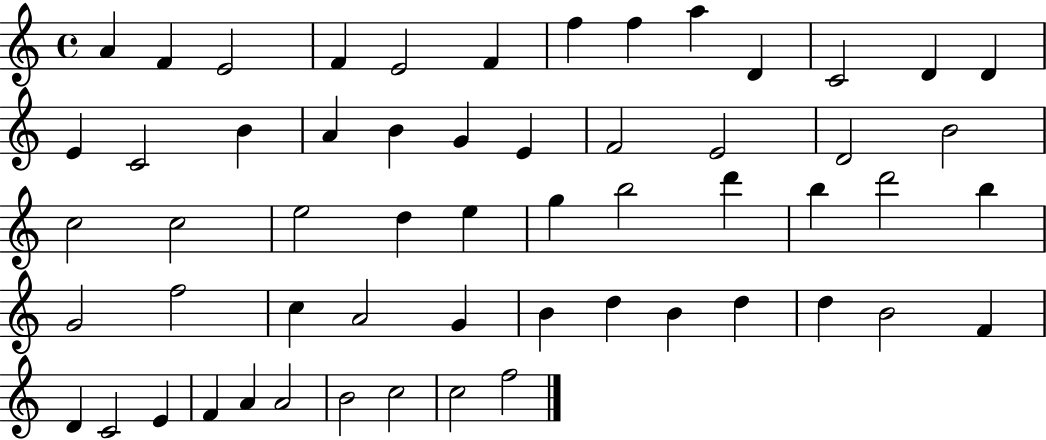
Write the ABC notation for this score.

X:1
T:
M:C
L:1/8
K:C
A2 F2 E4 | F2 E4 F2 | f2 f2 a2 D2 | C4 D2 D2 |
E2 C4 B2 | A2 B2 G2 E2 | F4 E4 | D4 B4 |
c4 c4 | e4 d2 e2 | g2 b4 d'2 | b2 d'4 b2 |
G4 f4 | c2 A4 G2 | B2 d2 B2 d2 | d2 B4 F2 |
D2 C4 E2 | F2 A2 A4 | B4 c4 | c4 f4 |]